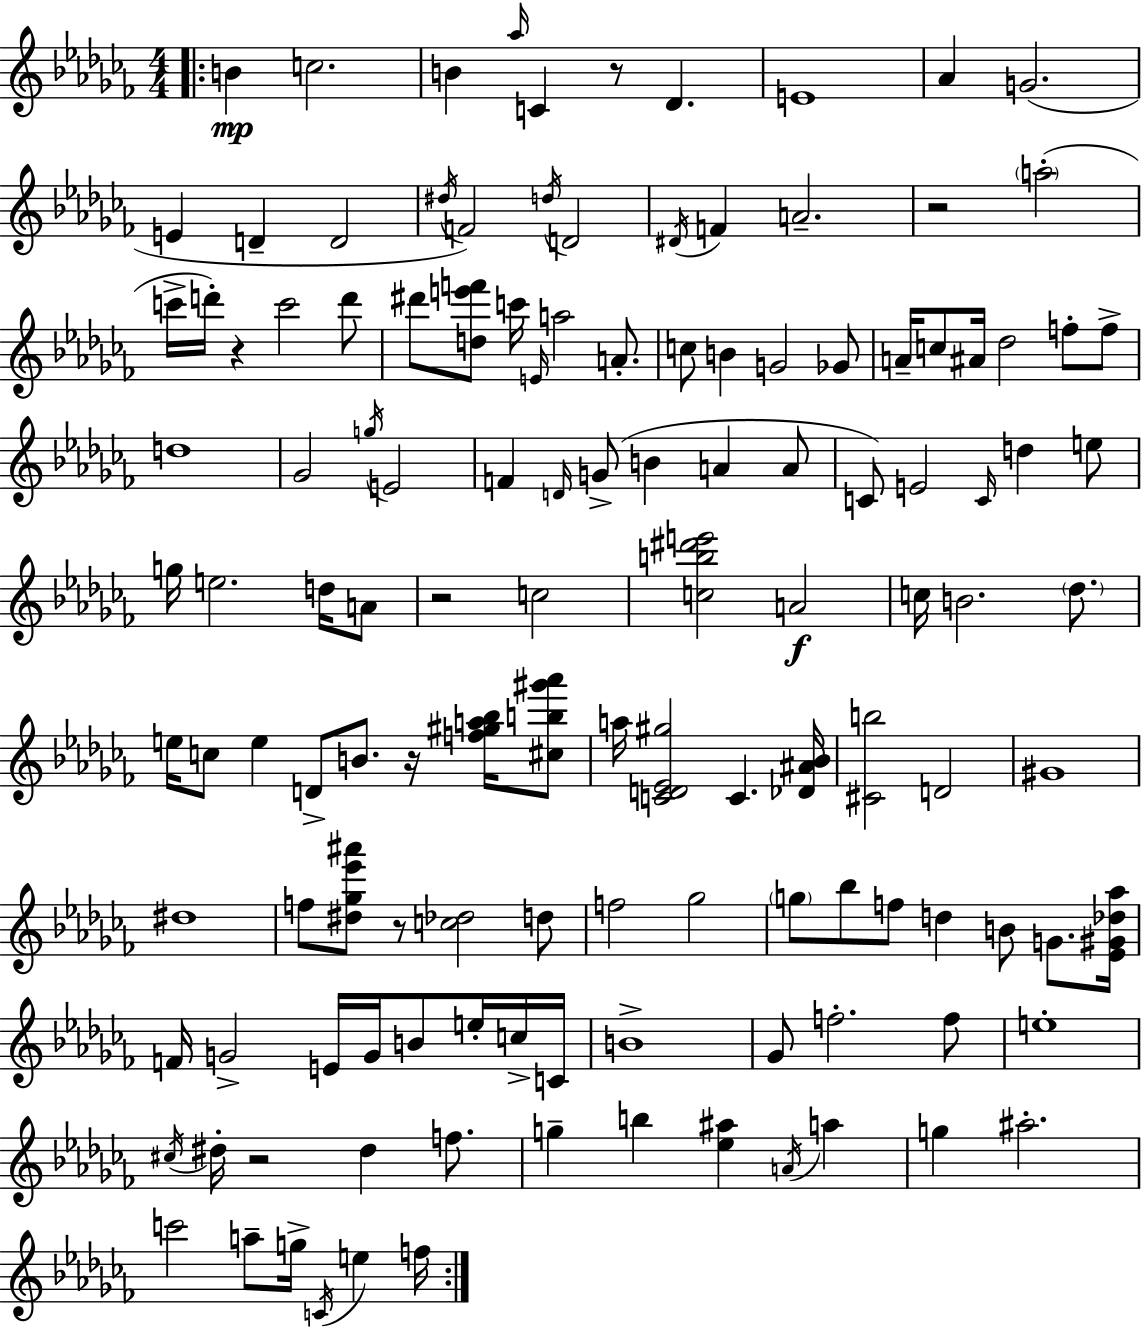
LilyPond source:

{
  \clef treble
  \numericTimeSignature
  \time 4/4
  \key aes \minor
  \repeat volta 2 { \bar ".|:" b'4\mp c''2. | b'4 \grace { aes''16 } c'4 r8 des'4. | e'1 | aes'4 g'2.( | \break e'4 d'4-- d'2 | \acciaccatura { dis''16 } f'2) \acciaccatura { d''16 } d'2 | \acciaccatura { dis'16 } f'4 a'2.-- | r2 \parenthesize a''2-.( | \break c'''16-> d'''16-.) r4 c'''2 d'''8 | dis'''8 <d'' e''' f'''>8 c'''16 \grace { e'16 } a''2 a'8.-. | c''8 b'4 g'2 ges'8 | a'16-- c''8 ais'16 des''2 f''8-. f''8-> | \break d''1 | ges'2 \acciaccatura { g''16 } e'2 | f'4 \grace { d'16 } g'8->( b'4 a'4 a'8 | c'8) e'2 \grace { c'16 } d''4 e''8 | \break g''16 e''2. d''16 a'8 | r2 c''2 | <c'' b'' dis''' e'''>2 a'2\f | c''16 b'2. \parenthesize des''8. | \break e''16 c''8 e''4 d'8-> b'8. r16 <f'' gis'' a'' bes''>16 <cis'' b'' gis''' aes'''>8 | a''16 <c' d' ees' gis''>2 c'4. <des' ais' bes'>16 | <cis' b''>2 d'2 | gis'1 | \break dis''1 | f''8 <dis'' ges'' ees''' ais'''>8 r8 <c'' des''>2 d''8 | f''2 ges''2 | \parenthesize g''8 bes''8 f''8 d''4 b'8 g'8. <ees' gis' des'' aes''>16 | \break f'16 g'2-> e'16 g'16 b'8 e''16-. c''16-> c'16 | b'1-> | ges'8 f''2.-. f''8 | e''1-. | \break \acciaccatura { cis''16 } dis''16-. r2 dis''4 f''8. | g''4-- b''4 <ees'' ais''>4 \acciaccatura { a'16 } a''4 | g''4 ais''2.-. | c'''2 a''8-- g''16-> \acciaccatura { c'16 } e''4 f''16 | \break }
}